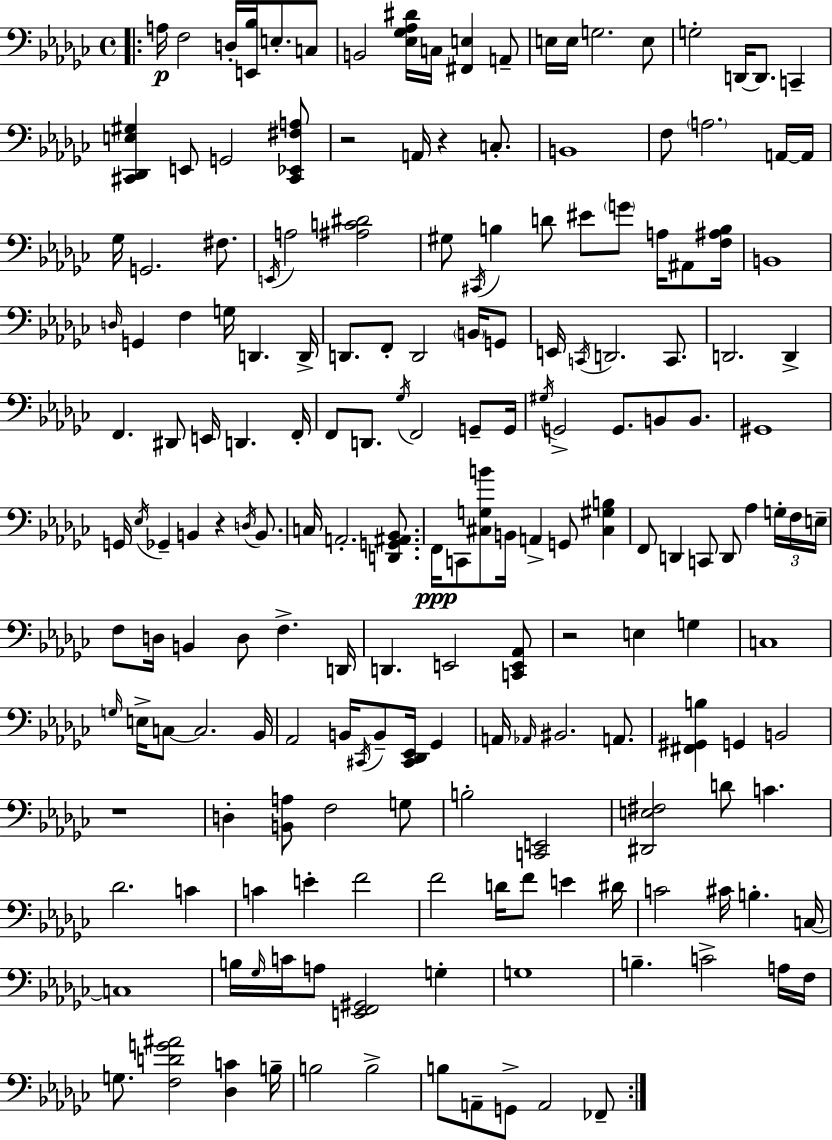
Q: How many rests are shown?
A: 5